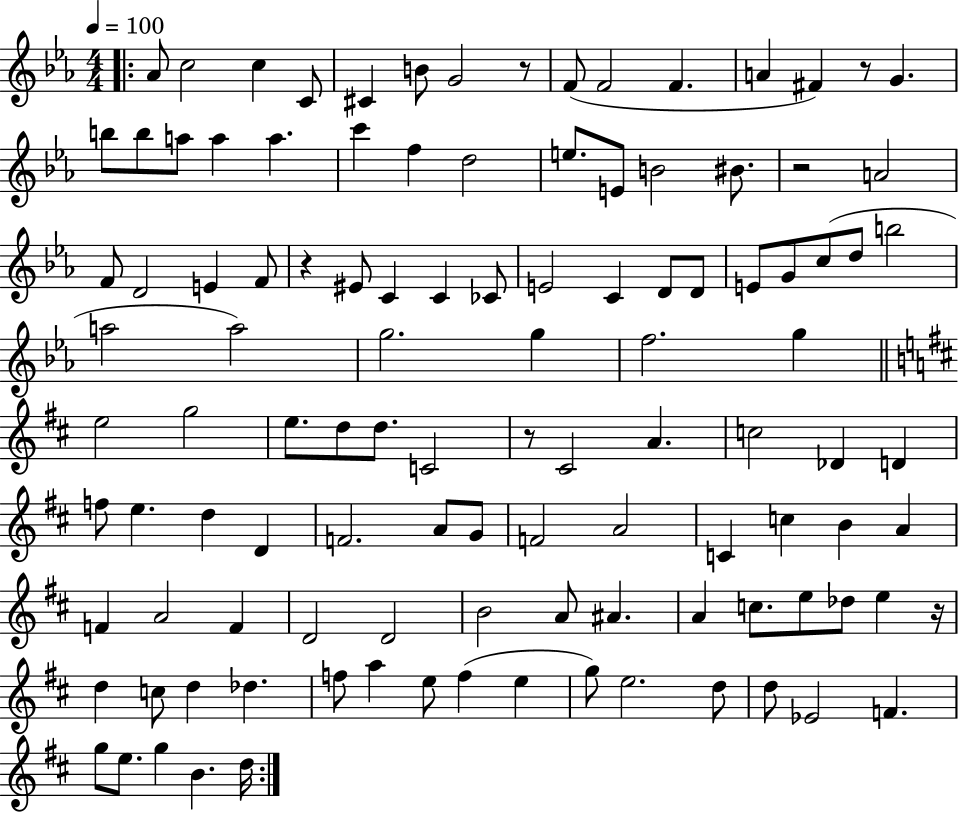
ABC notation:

X:1
T:
M:4/4
L:1/8
Q:1/4=100
K:Eb
|: A c4 c2 C | ^C2 =B G4 z | (F F4 F3 | =A2 ^F2) z G3 |
=b =b =a =a2 =a3 | c'2 f2 d4 | =e3/2 =E =B4 ^B3/2 | z4 =A4 |
F D4 =E2 F | z2 ^E C2 C2 _C | =E4 C2 D D | =E G (c d =b4 |
=a4 =a4) | g6 g2 | f6 g2 ||
K:D
e4 g4 | e3/2 d d3/2 =C4 | z C4 A3 | =c4 _D2 =D2 |
=f e3 d2 D2 | =F6 A G | =F4 A4 | =C2 =c2 B2 A2 |
=F2 A4 =F2 | D4 D4 | B4 A ^A3 | A2 =c3/2 e _d e2 z/2 |
d2 =c d2 _d3 | =f a2 e (=f2 e2 | g) e6 d | d _E4 =F3 |
g e3/2 g2 B3 d/2 :|